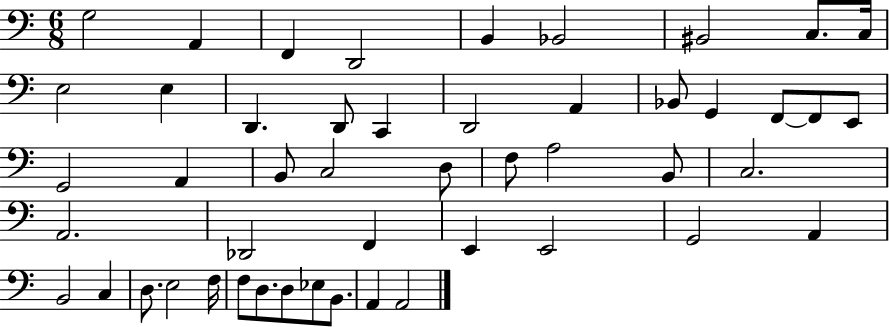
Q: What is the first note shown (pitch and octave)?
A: G3